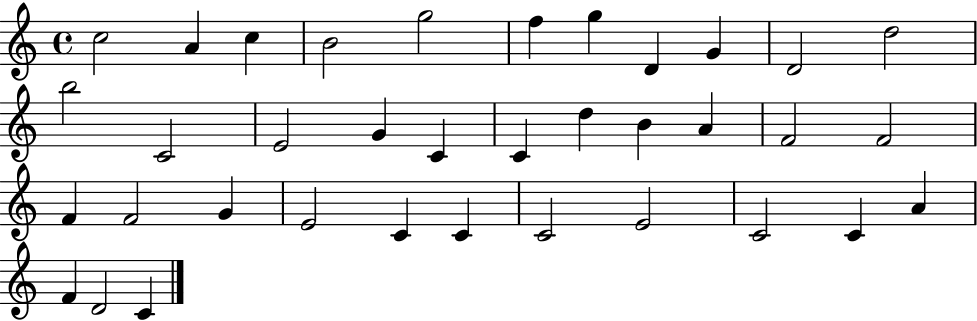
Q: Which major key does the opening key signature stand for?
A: C major